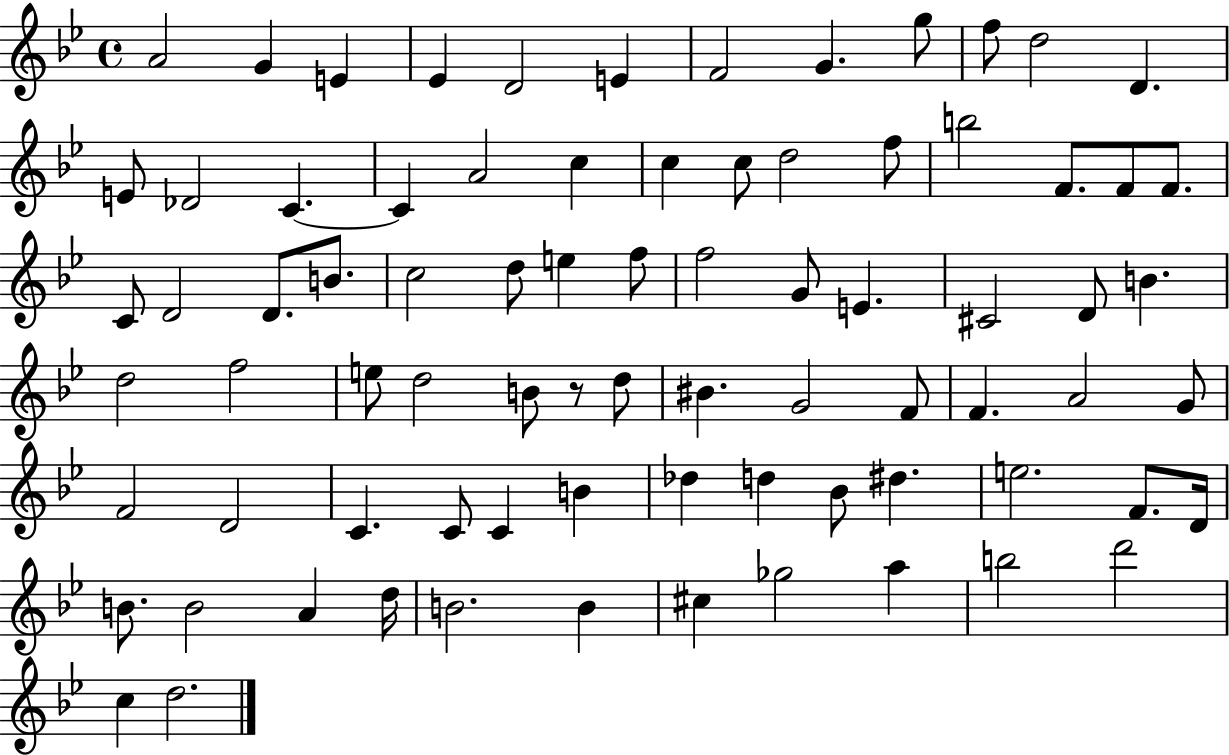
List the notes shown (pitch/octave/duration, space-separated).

A4/h G4/q E4/q Eb4/q D4/h E4/q F4/h G4/q. G5/e F5/e D5/h D4/q. E4/e Db4/h C4/q. C4/q A4/h C5/q C5/q C5/e D5/h F5/e B5/h F4/e. F4/e F4/e. C4/e D4/h D4/e. B4/e. C5/h D5/e E5/q F5/e F5/h G4/e E4/q. C#4/h D4/e B4/q. D5/h F5/h E5/e D5/h B4/e R/e D5/e B#4/q. G4/h F4/e F4/q. A4/h G4/e F4/h D4/h C4/q. C4/e C4/q B4/q Db5/q D5/q Bb4/e D#5/q. E5/h. F4/e. D4/s B4/e. B4/h A4/q D5/s B4/h. B4/q C#5/q Gb5/h A5/q B5/h D6/h C5/q D5/h.